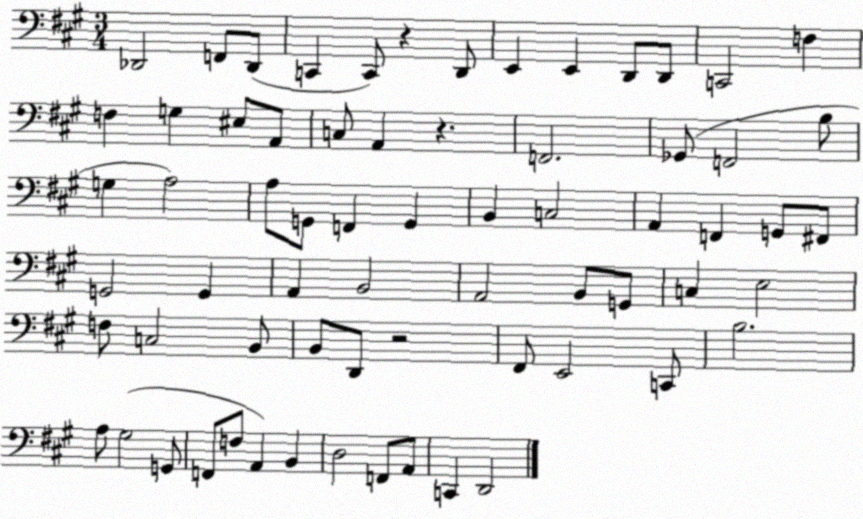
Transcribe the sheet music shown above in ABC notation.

X:1
T:
M:3/4
L:1/8
K:A clef=bass
_D,,4 =F,, (_D,, | =C,,2 =C,,) z2 D,, | E,,2 E,,2 D,, D,, | =C,,4 =F,2 |
=F,2 =G,2 ^E, A,, | =C, A,,2 z3 | =F,,6 | (_G,, =F,,4 B, |
=G,2 A,4) | A, =G,, =F,,2 =G,,2 | B,,2 =C,4 | A,,2 =F,,2 =G,, ^F,, |
=G,,4 =G,,2 | A,,2 B,,4 | A,,4 B,, =G,, | =C,2 E,4 |
=F, =C,4 B,, | B,, D,, z4 | F,, E,,4 =C,, | B,6 |
A, (G,4 =G,, | =F,, =F, A,,2) B,,2 | D,4 =F,, A,, | =C,,2 D,,4 |]